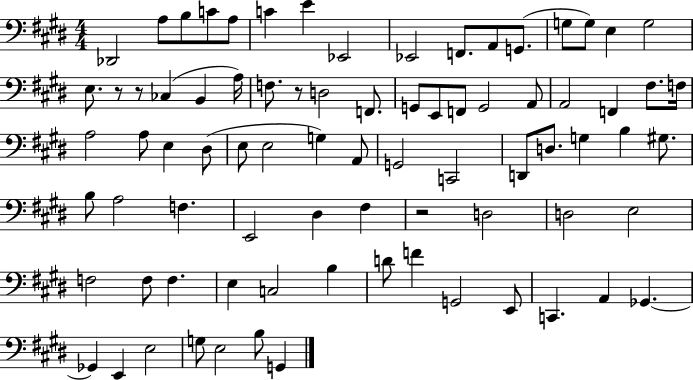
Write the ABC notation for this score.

X:1
T:
M:4/4
L:1/8
K:E clef=bass
_D,,4 A, B, =C A, | =C2 E2 _E,,4 | _E,,4 =F,,3/2 A,, (=G,,3/2 | =G, =G,) E,2 =G,4 |
E,3/2 z z (_C,2 B,,2 A,/2) | =F,3/2 z =D,4 =F,,3/2 | =G,, E,, =F,, =G,,4 A,, | A,,4 =F,,2 ^F,3/2 =F,/2 |
A,4 A, E,2 (D, | E, E,4 =G,2) A,, | =G,,4 =C,,4 | =D,, =D,3/2 =G,2 B,2 ^G,3/2 |
B, A,4 =F,3 | E,,4 D,2 F,2 | z4 =D,4 | =D,4 E,4 |
=F,4 =F, =F,3 | E,2 =C,4 B,2 | =D =F2 =G,,4 E,, | =C,,3 A,,2 _G,,3- |
_G,,2 E,,2 E,4 | =G, E,4 B, =G,,2 |]